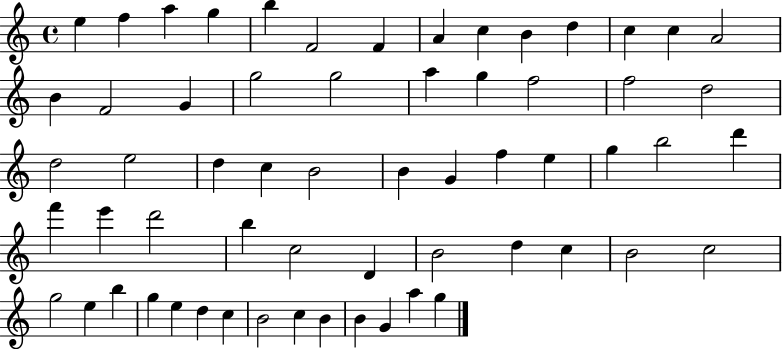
X:1
T:
M:C
L:1/8
K:C
e2 f2 a2 g2 | b2 F4 F2 | A2 c2 B2 d2 | c2 c2 A4 |
B2 F4 G2 | g4 g4 | a2 g2 f4 | f4 d4 |
d4 e4 | d2 c2 B4 | B2 G2 f2 e2 | g2 b4 d'2 |
f'2 e'2 d'4 | b2 c4 D2 | B4 d2 c2 | B4 c4 |
g4 e2 b2 | g2 e2 d2 c2 | B4 c2 B2 | B2 G2 a2 g2 |]